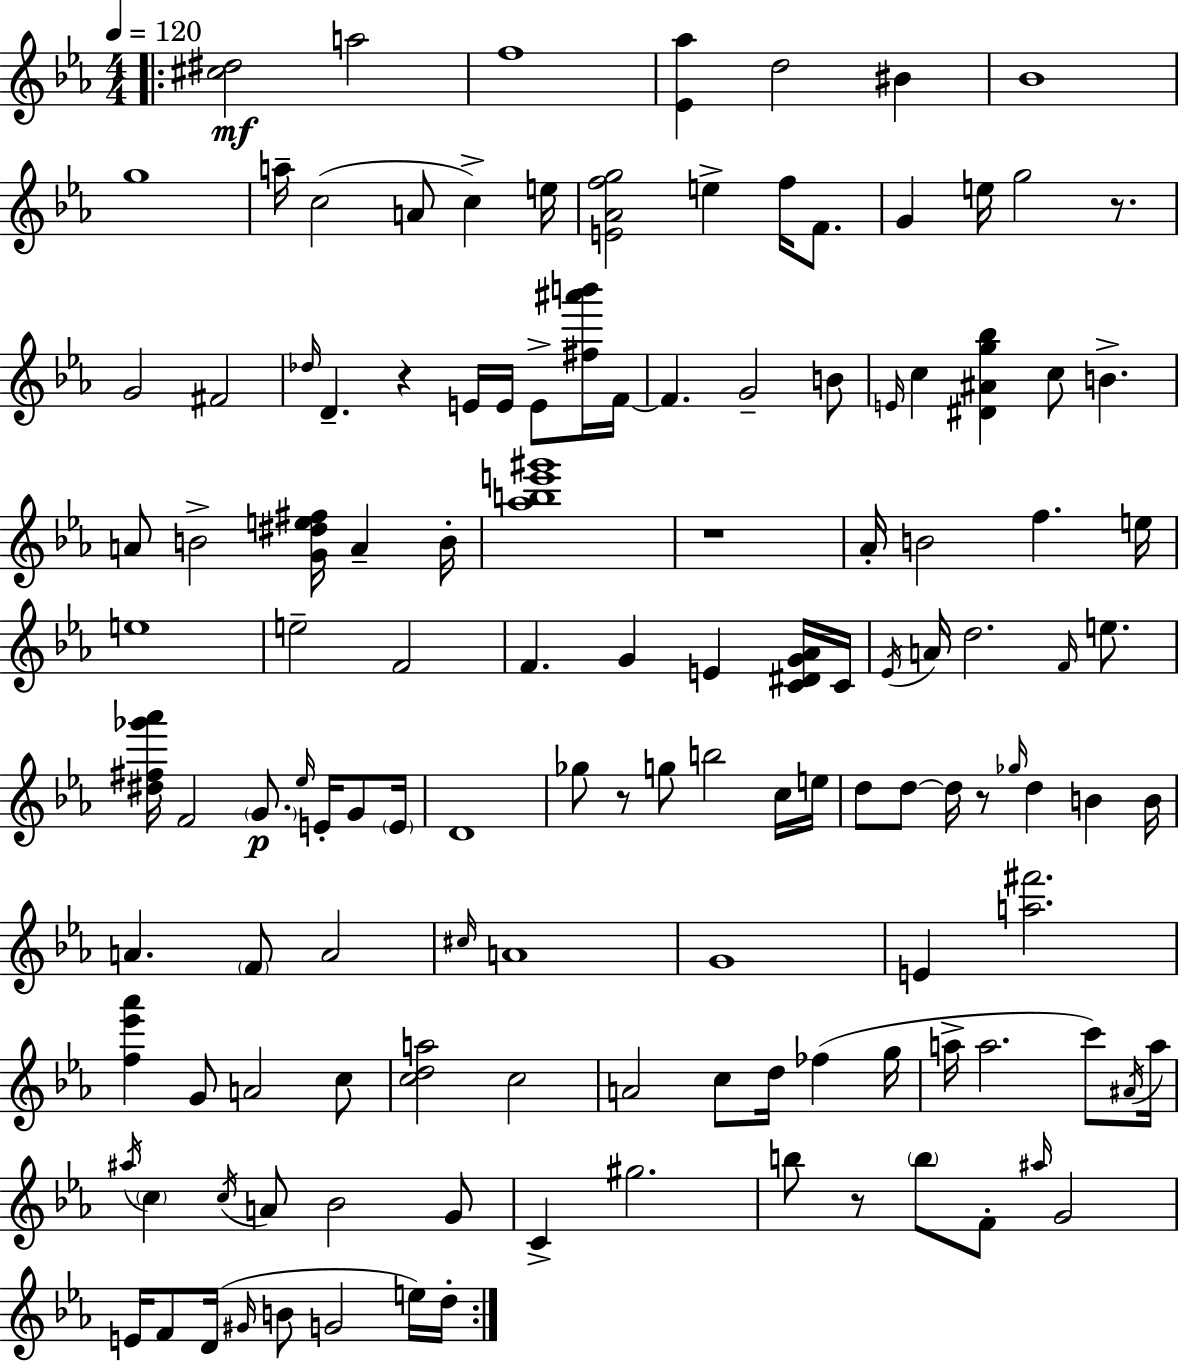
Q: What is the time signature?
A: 4/4